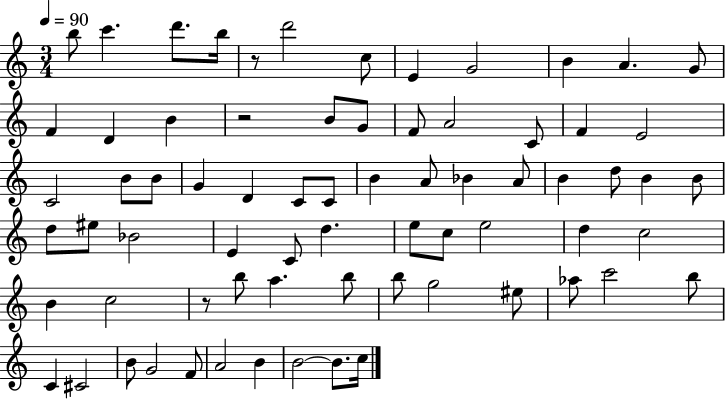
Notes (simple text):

B5/e C6/q. D6/e. B5/s R/e D6/h C5/e E4/q G4/h B4/q A4/q. G4/e F4/q D4/q B4/q R/h B4/e G4/e F4/e A4/h C4/e F4/q E4/h C4/h B4/e B4/e G4/q D4/q C4/e C4/e B4/q A4/e Bb4/q A4/e B4/q D5/e B4/q B4/e D5/e E#5/e Bb4/h E4/q C4/e D5/q. E5/e C5/e E5/h D5/q C5/h B4/q C5/h R/e B5/e A5/q. B5/e B5/e G5/h E#5/e Ab5/e C6/h B5/e C4/q C#4/h B4/e G4/h F4/e A4/h B4/q B4/h B4/e. C5/s